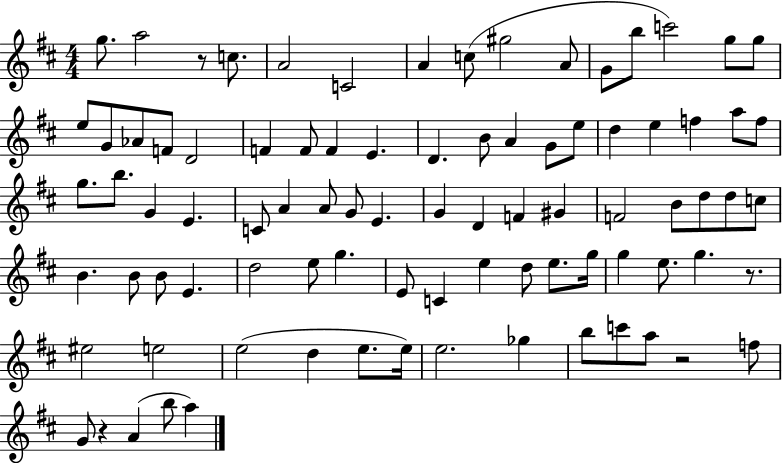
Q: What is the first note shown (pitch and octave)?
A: G5